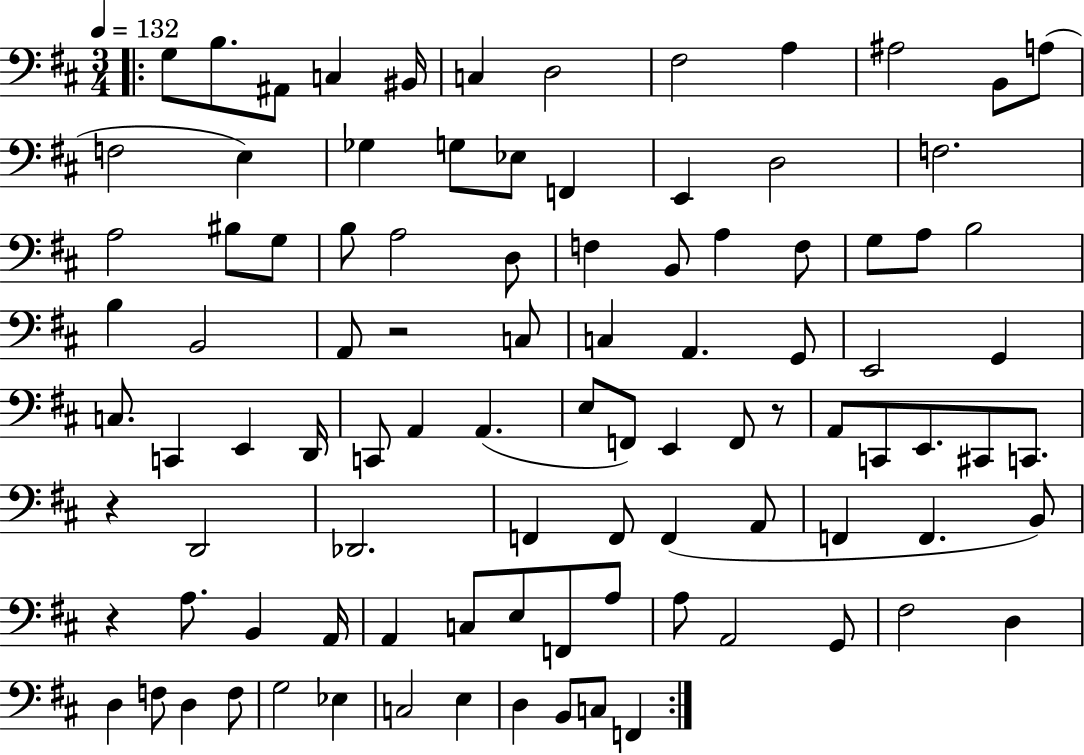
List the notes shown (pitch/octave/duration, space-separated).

G3/e B3/e. A#2/e C3/q B#2/s C3/q D3/h F#3/h A3/q A#3/h B2/e A3/e F3/h E3/q Gb3/q G3/e Eb3/e F2/q E2/q D3/h F3/h. A3/h B#3/e G3/e B3/e A3/h D3/e F3/q B2/e A3/q F3/e G3/e A3/e B3/h B3/q B2/h A2/e R/h C3/e C3/q A2/q. G2/e E2/h G2/q C3/e. C2/q E2/q D2/s C2/e A2/q A2/q. E3/e F2/e E2/q F2/e R/e A2/e C2/e E2/e. C#2/e C2/e. R/q D2/h Db2/h. F2/q F2/e F2/q A2/e F2/q F2/q. B2/e R/q A3/e. B2/q A2/s A2/q C3/e E3/e F2/e A3/e A3/e A2/h G2/e F#3/h D3/q D3/q F3/e D3/q F3/e G3/h Eb3/q C3/h E3/q D3/q B2/e C3/e F2/q